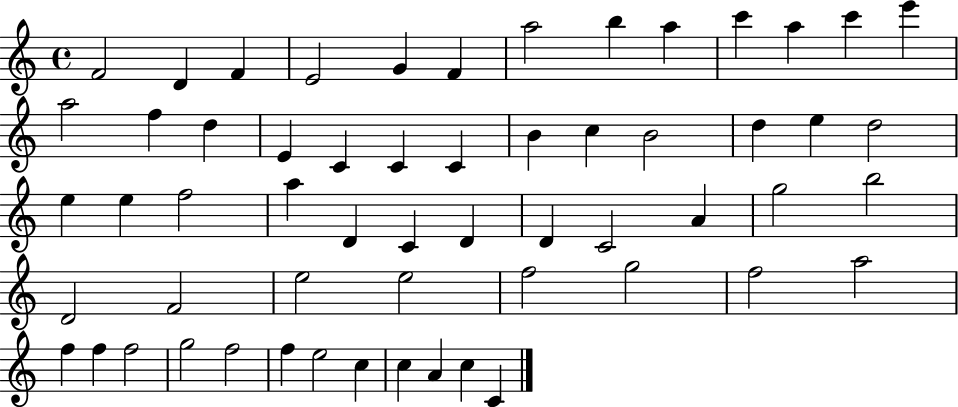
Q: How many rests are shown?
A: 0